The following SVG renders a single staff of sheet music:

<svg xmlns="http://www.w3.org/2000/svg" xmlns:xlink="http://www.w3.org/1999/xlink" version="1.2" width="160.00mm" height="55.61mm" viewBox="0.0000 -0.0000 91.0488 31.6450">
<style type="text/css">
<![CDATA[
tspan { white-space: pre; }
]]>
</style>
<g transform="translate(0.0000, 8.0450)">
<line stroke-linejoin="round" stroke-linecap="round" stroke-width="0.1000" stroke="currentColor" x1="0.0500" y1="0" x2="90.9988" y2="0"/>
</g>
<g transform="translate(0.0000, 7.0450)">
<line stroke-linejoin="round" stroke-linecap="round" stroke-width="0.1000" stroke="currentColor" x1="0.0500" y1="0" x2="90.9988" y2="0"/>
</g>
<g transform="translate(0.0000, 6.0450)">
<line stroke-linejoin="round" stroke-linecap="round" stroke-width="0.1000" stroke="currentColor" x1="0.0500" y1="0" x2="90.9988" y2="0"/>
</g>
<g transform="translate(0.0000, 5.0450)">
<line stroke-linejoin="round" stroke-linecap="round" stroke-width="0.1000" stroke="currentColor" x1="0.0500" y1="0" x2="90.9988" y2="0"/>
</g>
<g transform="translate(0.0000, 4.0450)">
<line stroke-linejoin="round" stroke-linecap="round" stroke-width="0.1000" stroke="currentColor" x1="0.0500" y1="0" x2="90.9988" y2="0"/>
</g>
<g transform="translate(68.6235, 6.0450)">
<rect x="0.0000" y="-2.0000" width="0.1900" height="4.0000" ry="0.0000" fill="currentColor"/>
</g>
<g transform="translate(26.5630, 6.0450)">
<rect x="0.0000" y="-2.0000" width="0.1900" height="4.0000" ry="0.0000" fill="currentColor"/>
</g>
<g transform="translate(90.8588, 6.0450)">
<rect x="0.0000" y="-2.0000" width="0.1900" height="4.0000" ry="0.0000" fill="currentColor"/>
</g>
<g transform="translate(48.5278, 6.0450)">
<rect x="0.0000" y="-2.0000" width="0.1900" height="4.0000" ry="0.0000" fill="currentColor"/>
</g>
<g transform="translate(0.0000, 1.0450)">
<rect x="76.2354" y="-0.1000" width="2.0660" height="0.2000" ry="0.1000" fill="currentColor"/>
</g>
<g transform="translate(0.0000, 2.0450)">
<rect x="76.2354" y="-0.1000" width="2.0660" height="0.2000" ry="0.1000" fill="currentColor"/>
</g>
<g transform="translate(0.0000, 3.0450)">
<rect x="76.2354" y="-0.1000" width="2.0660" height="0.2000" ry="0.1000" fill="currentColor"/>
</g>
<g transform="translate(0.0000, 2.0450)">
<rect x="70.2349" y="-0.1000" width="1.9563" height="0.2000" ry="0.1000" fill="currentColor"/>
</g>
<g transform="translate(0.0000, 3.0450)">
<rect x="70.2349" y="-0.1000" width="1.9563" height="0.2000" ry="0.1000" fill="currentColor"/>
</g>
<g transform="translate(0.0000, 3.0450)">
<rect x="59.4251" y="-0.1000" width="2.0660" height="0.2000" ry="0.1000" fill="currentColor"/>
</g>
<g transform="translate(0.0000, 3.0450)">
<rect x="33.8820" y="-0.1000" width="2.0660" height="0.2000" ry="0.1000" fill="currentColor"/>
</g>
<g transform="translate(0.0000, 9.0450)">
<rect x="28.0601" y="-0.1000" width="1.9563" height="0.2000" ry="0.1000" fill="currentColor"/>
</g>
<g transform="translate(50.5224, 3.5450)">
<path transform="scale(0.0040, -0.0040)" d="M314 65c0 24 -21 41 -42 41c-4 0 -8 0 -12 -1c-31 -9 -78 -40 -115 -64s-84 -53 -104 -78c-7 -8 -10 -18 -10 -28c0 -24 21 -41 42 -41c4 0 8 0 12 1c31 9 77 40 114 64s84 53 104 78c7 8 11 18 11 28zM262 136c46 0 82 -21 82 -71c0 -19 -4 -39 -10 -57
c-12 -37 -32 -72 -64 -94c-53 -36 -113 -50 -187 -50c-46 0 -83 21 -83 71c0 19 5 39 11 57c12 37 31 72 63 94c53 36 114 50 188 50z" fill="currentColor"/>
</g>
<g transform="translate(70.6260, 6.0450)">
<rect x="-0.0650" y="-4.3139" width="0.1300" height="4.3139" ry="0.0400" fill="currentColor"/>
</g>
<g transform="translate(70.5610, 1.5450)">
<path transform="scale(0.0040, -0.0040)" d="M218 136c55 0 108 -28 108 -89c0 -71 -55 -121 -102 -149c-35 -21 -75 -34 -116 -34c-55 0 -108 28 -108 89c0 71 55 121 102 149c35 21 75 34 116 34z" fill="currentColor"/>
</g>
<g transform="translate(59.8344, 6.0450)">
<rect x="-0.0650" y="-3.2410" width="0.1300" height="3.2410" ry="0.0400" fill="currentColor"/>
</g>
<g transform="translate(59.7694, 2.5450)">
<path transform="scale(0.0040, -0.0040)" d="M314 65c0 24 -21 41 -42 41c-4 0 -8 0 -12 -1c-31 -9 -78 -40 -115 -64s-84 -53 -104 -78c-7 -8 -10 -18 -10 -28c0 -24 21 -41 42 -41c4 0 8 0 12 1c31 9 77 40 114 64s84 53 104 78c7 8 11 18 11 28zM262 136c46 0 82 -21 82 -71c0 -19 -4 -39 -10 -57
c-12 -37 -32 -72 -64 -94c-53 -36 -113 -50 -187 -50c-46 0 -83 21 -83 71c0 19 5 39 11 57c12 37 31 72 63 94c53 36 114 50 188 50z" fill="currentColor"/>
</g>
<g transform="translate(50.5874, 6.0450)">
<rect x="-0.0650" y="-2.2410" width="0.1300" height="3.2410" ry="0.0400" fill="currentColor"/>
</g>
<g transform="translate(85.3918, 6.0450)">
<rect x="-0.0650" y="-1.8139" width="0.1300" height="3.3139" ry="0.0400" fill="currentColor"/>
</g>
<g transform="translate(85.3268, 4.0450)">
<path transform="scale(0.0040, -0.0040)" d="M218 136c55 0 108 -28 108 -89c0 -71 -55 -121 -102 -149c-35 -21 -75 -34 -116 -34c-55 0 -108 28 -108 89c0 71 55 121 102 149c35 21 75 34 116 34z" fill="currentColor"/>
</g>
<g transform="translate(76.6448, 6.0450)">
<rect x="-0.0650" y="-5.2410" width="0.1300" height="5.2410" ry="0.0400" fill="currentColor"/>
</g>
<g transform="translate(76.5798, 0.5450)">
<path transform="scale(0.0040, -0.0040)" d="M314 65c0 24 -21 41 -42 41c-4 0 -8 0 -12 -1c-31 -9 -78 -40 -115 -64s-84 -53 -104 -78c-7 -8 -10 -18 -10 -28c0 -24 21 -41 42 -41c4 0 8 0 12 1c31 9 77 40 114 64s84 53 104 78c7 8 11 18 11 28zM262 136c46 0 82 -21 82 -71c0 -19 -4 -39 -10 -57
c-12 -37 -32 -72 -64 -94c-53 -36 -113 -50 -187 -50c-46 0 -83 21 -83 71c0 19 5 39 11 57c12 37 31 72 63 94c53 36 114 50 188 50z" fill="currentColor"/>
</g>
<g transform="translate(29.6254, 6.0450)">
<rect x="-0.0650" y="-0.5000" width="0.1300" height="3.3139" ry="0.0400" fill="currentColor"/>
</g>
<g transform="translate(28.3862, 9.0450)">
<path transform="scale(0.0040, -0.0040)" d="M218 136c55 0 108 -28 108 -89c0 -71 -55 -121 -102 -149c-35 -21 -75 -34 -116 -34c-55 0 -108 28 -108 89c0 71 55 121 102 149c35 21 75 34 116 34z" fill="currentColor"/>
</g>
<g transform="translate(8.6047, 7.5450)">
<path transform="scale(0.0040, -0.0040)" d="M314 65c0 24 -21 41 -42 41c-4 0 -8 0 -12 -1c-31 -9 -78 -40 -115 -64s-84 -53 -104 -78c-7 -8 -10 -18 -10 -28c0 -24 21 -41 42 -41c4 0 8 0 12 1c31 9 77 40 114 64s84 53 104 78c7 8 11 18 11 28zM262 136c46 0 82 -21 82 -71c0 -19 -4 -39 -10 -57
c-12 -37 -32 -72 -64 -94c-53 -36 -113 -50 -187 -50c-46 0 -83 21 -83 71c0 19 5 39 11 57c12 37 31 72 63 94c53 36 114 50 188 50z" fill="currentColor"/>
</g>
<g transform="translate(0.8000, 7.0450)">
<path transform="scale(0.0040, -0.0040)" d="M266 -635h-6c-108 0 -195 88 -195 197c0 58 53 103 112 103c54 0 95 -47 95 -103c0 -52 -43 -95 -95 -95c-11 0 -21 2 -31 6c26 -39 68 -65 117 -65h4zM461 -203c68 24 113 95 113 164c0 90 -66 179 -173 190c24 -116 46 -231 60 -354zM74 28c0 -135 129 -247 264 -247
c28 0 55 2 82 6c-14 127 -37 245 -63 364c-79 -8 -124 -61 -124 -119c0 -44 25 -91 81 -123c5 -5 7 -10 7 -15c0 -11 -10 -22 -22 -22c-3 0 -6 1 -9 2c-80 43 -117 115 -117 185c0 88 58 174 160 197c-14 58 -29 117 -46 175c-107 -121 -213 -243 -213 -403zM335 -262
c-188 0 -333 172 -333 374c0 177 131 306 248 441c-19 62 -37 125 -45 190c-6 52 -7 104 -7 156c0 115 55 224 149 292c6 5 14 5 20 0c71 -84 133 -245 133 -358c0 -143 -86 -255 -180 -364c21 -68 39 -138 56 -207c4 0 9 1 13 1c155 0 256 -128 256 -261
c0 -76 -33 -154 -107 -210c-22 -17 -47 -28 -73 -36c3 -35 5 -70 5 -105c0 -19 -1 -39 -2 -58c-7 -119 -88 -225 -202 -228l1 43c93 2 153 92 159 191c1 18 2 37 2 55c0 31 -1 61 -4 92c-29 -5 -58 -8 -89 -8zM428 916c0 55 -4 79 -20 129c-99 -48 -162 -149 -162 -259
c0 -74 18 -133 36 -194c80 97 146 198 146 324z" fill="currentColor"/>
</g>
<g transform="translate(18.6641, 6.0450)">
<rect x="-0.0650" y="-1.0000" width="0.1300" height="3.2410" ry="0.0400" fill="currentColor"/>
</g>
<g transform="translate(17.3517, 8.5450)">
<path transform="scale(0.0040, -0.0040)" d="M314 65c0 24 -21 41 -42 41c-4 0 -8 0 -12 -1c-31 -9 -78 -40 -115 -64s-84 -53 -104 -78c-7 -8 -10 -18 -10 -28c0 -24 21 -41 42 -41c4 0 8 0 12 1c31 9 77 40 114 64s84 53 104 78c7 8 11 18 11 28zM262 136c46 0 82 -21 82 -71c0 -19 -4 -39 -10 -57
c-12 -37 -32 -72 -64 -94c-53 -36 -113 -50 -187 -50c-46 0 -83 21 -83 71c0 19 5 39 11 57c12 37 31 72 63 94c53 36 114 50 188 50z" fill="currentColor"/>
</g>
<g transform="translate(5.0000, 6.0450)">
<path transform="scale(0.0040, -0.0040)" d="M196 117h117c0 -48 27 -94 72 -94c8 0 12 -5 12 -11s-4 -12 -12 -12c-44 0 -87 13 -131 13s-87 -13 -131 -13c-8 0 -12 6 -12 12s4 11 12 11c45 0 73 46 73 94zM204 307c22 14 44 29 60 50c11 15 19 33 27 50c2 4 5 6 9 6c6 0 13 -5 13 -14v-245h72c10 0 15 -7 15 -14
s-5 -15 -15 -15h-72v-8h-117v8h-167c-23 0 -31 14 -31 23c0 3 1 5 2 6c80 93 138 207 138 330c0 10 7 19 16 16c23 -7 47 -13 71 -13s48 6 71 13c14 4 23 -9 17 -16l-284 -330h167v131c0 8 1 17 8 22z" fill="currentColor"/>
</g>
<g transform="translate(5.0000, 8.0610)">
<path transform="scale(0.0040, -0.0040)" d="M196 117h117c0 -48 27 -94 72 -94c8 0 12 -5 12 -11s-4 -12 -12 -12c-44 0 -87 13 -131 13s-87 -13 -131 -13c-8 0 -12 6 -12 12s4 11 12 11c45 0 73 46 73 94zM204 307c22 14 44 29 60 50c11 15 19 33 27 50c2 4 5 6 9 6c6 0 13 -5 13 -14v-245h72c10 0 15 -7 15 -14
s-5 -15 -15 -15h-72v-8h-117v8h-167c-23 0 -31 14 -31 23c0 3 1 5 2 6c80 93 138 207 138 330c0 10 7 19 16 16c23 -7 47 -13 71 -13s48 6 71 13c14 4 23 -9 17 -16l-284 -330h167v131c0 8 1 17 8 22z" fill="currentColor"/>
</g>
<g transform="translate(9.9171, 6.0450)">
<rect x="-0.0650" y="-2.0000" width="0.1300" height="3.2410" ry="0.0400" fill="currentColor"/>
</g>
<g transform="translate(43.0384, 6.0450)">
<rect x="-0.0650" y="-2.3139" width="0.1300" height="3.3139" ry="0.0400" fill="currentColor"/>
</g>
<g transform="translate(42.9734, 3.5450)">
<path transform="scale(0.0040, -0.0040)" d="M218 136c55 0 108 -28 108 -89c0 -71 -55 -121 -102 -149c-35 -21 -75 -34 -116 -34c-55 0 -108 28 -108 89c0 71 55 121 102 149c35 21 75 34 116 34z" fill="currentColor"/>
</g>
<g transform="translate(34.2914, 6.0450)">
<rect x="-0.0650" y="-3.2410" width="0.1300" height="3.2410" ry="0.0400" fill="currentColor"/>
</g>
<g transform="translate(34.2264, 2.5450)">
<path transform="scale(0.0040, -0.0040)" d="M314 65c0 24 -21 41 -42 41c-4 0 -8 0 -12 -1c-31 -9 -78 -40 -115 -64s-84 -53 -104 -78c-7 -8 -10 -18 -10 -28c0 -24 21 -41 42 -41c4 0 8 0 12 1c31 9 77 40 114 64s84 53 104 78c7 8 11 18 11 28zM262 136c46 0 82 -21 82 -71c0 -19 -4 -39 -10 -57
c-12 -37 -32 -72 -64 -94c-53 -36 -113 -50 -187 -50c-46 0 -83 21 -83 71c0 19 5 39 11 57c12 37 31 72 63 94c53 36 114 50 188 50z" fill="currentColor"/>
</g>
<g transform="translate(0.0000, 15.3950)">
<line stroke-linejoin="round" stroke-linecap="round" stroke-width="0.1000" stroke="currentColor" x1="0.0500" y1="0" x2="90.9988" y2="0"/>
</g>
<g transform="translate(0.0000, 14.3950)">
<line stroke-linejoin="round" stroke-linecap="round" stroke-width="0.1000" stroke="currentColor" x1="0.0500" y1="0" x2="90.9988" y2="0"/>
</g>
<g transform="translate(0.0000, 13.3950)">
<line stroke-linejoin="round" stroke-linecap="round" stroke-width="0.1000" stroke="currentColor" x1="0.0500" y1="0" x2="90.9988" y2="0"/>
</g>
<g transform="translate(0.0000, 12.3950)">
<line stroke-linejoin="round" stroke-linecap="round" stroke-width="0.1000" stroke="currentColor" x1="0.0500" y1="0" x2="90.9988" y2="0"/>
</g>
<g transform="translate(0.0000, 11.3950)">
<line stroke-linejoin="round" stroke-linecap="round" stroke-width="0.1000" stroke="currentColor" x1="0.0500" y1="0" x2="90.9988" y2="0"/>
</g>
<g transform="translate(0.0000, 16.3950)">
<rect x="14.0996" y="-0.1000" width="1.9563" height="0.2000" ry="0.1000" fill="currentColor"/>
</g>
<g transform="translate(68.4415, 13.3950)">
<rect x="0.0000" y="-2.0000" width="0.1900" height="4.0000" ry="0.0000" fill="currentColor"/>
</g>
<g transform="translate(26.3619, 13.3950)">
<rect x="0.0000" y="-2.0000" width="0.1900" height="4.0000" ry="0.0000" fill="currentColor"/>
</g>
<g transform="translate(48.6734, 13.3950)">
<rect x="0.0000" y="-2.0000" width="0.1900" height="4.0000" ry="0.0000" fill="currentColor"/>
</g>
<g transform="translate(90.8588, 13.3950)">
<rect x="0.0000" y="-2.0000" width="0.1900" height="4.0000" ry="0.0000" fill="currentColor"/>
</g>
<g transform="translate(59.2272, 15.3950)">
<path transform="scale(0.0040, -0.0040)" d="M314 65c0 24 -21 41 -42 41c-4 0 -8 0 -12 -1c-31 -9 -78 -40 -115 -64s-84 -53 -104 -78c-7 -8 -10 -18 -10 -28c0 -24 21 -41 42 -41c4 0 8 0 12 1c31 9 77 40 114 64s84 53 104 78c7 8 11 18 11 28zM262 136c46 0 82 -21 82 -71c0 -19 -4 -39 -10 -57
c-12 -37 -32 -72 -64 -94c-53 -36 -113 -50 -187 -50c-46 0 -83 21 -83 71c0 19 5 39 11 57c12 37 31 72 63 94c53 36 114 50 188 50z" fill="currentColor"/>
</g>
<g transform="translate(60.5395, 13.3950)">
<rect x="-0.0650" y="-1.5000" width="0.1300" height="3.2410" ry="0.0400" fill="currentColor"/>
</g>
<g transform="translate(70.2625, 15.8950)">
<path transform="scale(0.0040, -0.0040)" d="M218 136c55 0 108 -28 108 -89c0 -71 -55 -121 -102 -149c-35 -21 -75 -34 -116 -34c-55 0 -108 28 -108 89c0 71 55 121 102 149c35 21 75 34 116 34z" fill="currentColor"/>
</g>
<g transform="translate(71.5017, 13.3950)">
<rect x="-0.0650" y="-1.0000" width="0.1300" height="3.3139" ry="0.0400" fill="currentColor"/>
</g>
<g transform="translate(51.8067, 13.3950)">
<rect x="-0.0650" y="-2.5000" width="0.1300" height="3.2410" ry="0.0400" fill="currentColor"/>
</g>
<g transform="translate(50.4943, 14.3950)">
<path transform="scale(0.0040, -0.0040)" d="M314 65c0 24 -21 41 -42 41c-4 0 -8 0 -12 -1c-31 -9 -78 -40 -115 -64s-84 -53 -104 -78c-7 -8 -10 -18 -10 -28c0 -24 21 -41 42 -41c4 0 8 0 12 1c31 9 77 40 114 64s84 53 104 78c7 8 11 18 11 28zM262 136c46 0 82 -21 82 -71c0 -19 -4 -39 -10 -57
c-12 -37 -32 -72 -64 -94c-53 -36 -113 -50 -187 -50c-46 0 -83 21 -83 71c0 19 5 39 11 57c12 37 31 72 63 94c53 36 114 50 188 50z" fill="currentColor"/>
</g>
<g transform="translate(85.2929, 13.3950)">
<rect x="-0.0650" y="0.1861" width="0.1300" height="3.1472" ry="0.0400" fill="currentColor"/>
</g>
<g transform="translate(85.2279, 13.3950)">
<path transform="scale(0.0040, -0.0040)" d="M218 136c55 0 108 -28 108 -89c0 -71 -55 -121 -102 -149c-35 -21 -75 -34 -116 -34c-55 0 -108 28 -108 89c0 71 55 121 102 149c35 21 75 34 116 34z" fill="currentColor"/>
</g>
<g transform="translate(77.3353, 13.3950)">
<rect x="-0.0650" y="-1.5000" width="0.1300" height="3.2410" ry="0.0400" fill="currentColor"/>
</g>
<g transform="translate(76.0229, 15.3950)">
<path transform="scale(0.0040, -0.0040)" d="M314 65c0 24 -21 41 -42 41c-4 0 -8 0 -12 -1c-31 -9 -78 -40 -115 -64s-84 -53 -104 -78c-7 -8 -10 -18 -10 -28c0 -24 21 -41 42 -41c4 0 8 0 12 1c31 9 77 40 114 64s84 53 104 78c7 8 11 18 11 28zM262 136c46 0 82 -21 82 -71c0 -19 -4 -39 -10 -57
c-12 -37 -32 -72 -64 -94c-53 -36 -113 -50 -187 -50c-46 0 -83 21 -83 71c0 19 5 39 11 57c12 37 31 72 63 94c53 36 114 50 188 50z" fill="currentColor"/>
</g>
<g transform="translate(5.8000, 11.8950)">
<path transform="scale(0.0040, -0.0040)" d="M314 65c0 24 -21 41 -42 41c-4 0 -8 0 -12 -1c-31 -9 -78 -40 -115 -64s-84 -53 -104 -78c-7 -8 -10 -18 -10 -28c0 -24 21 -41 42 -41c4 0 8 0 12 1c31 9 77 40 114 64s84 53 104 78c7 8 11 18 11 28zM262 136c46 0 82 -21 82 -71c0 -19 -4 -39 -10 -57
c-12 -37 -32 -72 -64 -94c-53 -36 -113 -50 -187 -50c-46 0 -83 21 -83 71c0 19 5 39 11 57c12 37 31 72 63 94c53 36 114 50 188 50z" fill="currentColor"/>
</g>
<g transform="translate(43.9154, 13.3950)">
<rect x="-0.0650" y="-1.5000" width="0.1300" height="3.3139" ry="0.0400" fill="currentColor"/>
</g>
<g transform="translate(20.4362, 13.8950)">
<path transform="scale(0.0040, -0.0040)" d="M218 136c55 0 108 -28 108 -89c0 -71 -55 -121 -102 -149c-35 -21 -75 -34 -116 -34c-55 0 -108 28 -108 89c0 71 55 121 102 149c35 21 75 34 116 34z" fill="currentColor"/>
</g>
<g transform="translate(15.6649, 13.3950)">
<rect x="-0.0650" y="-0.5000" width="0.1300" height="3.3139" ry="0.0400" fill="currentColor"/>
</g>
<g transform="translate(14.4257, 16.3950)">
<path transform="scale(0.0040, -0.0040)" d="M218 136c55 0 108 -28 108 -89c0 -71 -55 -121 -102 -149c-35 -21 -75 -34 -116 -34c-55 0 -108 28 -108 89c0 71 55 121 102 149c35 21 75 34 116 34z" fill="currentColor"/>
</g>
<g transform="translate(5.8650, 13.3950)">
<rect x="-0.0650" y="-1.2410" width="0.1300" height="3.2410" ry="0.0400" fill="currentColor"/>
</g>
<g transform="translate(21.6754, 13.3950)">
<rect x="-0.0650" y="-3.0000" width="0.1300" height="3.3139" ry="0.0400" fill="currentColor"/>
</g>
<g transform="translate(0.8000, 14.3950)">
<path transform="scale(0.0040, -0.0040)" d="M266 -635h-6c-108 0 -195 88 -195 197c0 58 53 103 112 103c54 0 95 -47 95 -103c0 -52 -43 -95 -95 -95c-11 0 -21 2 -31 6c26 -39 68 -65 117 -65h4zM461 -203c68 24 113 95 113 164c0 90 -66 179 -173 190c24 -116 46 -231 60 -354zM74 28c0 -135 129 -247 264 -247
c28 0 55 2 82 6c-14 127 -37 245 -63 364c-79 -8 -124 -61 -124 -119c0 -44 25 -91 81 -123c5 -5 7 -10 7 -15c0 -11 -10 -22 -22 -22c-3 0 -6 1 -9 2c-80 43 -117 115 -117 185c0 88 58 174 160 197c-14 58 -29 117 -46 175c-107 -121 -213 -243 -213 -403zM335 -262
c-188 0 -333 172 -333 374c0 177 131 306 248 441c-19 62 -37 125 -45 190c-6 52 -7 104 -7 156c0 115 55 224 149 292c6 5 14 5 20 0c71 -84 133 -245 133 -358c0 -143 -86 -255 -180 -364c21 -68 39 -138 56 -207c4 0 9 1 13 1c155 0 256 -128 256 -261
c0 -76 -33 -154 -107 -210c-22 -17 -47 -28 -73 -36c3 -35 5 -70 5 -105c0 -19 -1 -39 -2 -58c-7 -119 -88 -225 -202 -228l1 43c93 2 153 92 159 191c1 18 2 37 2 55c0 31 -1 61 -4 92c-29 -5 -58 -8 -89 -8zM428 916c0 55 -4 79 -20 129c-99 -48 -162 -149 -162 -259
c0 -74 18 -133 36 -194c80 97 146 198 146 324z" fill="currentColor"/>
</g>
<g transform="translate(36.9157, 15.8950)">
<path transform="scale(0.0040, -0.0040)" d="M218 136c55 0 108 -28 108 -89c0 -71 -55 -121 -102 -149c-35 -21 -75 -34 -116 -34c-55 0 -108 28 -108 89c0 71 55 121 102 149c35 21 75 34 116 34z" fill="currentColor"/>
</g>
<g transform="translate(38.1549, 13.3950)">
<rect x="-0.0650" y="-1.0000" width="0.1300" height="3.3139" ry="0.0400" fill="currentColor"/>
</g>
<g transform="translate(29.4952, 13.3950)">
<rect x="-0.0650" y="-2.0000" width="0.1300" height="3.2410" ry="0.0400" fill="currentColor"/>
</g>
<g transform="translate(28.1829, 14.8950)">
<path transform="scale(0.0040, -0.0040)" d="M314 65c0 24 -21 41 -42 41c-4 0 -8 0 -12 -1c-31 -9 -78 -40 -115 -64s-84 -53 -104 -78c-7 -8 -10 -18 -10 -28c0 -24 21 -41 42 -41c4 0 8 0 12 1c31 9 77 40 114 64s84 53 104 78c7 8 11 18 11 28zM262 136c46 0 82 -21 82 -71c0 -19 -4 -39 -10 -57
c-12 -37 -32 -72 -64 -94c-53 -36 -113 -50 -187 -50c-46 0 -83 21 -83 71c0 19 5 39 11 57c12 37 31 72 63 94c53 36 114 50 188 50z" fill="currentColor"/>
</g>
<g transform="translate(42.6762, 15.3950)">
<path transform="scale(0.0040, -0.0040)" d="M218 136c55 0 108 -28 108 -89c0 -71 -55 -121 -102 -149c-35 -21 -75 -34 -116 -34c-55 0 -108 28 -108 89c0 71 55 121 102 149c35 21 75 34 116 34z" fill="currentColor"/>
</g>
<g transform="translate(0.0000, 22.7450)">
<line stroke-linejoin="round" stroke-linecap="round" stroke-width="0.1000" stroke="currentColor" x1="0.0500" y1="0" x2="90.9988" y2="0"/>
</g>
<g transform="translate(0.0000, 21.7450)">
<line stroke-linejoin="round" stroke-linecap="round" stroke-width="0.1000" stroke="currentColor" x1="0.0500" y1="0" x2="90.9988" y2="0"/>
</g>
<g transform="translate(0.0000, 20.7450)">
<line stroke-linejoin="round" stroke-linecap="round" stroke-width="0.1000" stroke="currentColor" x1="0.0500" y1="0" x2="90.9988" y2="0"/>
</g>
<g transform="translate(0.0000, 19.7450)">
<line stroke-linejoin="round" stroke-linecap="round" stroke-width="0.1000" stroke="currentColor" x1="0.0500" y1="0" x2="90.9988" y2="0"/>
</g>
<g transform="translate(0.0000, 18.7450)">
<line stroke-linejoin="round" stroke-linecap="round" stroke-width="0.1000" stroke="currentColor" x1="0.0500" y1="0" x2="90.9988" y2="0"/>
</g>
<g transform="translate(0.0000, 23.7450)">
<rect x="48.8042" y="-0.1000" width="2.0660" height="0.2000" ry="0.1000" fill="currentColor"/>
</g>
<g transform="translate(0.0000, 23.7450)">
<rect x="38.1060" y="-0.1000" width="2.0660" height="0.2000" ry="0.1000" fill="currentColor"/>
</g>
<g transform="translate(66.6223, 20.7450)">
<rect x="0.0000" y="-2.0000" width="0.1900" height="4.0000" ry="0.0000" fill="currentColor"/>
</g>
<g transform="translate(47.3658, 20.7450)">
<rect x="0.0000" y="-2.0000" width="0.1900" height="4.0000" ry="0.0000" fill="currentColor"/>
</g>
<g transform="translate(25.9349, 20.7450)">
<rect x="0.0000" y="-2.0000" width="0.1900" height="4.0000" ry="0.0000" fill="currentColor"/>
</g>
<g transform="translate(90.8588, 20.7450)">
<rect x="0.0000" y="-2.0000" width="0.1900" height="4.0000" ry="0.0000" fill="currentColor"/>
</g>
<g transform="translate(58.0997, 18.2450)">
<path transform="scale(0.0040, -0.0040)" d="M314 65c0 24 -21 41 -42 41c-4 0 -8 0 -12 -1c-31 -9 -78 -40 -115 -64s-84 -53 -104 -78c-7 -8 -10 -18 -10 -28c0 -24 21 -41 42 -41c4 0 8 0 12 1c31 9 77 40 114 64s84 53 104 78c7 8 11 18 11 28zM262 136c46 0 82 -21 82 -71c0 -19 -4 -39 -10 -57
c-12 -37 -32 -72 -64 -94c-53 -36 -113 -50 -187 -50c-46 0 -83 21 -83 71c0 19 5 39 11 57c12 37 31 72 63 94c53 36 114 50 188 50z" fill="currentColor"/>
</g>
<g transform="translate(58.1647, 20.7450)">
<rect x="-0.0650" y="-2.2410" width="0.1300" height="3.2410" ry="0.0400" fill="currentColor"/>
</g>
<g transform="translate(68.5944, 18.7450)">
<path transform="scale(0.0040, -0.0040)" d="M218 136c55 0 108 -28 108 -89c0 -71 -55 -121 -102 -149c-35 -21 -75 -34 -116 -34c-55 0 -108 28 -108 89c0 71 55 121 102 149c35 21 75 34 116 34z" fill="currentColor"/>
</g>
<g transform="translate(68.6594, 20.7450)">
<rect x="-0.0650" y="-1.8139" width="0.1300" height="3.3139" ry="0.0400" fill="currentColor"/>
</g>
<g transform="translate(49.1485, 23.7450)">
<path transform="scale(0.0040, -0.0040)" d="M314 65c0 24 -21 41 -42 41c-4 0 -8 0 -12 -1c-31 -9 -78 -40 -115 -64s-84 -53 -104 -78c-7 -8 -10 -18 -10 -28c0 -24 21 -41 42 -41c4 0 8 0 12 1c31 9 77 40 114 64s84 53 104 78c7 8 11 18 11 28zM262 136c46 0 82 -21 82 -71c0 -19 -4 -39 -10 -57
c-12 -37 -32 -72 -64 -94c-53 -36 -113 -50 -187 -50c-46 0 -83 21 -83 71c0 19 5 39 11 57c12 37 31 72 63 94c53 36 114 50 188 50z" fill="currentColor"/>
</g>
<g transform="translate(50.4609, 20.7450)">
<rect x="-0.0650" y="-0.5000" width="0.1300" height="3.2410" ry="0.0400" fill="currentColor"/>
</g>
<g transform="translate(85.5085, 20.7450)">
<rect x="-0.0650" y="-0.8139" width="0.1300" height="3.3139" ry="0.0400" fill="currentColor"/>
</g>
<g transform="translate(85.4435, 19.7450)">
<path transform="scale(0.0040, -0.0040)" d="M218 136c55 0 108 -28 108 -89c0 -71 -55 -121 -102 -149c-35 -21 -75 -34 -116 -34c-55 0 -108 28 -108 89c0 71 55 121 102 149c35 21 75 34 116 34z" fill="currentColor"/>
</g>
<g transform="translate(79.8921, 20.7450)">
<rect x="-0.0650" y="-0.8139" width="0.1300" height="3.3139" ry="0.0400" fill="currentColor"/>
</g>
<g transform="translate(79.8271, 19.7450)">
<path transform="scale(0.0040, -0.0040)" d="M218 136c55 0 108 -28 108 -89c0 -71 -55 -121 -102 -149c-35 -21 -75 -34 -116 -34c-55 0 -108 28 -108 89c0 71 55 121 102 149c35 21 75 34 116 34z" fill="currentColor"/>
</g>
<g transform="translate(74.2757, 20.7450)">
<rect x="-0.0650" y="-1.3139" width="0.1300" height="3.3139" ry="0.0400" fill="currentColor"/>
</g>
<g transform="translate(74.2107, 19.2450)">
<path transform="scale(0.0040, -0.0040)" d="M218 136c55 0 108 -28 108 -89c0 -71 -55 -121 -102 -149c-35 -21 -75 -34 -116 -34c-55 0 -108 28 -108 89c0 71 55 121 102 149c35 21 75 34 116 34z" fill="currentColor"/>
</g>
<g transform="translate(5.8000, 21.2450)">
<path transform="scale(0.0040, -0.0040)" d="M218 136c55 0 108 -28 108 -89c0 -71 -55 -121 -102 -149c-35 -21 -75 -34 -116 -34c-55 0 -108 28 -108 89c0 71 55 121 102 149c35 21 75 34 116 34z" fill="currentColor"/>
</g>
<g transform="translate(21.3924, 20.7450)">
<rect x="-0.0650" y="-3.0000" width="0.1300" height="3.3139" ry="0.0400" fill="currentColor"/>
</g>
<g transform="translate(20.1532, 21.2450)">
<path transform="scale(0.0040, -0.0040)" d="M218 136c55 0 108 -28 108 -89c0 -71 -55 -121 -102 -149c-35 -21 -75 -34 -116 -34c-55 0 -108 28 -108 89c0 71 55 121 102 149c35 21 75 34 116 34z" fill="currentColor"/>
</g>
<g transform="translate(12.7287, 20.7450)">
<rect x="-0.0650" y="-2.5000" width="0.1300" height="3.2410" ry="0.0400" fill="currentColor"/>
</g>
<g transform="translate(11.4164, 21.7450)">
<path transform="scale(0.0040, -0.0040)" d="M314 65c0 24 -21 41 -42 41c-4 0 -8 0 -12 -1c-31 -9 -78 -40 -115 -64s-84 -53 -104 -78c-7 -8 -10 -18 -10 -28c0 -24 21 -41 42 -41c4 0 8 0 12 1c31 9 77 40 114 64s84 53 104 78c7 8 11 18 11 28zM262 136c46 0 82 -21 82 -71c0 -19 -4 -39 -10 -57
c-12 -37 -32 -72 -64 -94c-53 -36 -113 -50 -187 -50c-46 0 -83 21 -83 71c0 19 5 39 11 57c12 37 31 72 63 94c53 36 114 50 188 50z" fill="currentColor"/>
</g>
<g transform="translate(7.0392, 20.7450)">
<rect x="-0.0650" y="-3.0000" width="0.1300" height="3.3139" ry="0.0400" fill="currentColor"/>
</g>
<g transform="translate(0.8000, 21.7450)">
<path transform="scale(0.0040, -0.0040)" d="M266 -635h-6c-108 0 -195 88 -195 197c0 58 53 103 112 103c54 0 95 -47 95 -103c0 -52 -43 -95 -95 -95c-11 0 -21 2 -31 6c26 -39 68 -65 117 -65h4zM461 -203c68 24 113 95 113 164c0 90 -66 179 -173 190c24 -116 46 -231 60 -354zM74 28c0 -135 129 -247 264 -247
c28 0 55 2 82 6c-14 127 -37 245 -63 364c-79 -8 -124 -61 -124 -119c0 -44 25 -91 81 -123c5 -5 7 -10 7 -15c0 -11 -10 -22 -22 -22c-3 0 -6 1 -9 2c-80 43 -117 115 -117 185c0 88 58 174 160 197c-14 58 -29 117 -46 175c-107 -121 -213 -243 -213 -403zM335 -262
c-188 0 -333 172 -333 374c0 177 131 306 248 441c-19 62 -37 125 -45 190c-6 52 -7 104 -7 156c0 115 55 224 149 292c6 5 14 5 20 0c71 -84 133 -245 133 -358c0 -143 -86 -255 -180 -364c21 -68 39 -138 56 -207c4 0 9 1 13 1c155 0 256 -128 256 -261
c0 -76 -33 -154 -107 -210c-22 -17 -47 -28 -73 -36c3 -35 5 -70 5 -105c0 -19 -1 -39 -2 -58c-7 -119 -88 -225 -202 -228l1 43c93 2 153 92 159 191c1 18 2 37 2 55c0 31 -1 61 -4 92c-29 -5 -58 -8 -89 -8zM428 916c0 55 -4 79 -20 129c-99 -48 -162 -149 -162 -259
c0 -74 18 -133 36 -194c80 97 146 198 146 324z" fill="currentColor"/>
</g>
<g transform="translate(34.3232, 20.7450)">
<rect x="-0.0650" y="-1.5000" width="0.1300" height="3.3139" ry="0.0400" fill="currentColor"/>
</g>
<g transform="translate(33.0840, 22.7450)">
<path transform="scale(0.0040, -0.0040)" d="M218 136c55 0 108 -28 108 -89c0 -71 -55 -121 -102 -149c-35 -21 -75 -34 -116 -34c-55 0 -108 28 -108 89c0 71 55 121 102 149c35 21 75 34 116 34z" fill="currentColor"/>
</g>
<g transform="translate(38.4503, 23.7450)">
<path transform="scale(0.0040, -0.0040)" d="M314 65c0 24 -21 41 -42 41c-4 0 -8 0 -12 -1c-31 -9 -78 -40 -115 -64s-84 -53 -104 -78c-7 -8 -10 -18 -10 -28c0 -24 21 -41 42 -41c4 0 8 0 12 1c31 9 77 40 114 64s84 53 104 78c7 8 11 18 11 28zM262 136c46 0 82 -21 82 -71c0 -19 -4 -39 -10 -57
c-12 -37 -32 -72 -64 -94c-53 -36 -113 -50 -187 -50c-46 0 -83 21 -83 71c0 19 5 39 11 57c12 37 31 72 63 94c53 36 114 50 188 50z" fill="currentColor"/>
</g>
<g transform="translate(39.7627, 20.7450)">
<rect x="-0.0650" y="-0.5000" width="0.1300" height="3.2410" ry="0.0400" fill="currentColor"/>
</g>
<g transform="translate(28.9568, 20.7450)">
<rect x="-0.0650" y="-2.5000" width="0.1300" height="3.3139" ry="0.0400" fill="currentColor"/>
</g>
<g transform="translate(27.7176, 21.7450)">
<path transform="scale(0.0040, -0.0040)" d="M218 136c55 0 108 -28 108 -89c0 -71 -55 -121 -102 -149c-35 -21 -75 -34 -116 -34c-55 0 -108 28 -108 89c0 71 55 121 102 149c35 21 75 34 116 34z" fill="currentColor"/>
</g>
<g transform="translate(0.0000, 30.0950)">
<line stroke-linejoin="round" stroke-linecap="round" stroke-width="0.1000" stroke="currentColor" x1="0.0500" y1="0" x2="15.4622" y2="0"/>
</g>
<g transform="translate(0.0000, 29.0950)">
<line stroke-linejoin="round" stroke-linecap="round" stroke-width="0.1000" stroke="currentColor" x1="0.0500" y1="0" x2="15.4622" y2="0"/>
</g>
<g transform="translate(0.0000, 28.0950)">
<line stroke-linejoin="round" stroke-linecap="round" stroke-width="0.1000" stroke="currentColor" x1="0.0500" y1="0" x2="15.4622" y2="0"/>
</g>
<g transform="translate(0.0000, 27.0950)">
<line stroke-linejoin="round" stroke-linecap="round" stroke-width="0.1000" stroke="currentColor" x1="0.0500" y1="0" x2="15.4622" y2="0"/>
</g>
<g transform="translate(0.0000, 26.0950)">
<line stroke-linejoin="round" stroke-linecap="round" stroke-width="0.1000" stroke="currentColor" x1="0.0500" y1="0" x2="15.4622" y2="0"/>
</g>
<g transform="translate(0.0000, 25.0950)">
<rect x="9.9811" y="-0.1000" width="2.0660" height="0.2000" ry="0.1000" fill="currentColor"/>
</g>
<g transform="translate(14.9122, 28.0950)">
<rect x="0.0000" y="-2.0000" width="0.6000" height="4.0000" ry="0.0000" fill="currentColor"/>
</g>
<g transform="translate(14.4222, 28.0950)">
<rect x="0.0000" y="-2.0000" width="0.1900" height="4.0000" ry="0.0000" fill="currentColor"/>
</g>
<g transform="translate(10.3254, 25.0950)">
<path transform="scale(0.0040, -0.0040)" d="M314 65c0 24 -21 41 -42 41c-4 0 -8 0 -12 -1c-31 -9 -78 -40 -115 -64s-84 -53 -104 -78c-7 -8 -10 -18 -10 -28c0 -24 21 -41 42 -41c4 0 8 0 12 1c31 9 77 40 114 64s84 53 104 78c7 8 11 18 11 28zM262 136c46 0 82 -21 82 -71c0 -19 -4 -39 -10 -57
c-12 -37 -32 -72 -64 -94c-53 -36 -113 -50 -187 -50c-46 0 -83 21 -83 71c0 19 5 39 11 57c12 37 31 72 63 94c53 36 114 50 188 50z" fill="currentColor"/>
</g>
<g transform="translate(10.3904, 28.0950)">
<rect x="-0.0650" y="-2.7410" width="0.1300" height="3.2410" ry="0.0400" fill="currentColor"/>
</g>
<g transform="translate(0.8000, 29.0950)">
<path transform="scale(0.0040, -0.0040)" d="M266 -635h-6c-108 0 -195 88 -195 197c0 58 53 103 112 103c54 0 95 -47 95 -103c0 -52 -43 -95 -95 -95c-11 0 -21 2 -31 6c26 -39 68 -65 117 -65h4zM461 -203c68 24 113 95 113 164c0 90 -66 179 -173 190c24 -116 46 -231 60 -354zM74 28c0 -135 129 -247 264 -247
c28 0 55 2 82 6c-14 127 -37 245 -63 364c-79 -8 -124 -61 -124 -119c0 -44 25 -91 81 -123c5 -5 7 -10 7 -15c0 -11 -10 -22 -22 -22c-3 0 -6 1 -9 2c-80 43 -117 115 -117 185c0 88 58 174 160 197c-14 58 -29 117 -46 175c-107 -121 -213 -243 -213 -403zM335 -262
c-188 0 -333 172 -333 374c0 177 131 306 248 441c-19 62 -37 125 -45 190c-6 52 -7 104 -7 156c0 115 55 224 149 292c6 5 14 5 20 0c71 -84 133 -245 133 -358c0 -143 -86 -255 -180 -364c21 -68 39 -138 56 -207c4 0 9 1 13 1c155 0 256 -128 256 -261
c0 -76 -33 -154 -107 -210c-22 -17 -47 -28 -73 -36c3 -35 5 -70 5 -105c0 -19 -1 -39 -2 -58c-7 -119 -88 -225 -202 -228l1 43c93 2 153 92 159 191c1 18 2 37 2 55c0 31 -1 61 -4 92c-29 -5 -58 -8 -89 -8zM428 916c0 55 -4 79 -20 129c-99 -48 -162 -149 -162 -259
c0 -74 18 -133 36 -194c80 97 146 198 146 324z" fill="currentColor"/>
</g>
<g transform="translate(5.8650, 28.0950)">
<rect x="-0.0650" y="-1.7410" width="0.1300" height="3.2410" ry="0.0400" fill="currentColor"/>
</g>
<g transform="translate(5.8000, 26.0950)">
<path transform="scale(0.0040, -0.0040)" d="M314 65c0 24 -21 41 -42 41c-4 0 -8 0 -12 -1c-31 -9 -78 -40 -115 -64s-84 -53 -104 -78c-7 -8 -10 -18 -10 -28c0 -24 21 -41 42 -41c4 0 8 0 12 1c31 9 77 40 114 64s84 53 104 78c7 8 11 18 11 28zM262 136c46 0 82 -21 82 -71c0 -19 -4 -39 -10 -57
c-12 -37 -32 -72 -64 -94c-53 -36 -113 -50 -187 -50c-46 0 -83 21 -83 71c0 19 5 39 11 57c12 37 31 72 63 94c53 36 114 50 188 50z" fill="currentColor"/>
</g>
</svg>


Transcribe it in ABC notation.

X:1
T:
M:4/4
L:1/8
K:C
F4 D4 | C2 b4 g2 | g4 b4 | d'2 f'4 f2 |
e4 C2 A2 | F4 D2 E2 | G4 E4 | D2 E4 B2 |
A2 G4 A2 | G2 E2 C4 | C4 g4 | f2 e2 d2 d2 |
f4 a4 |]